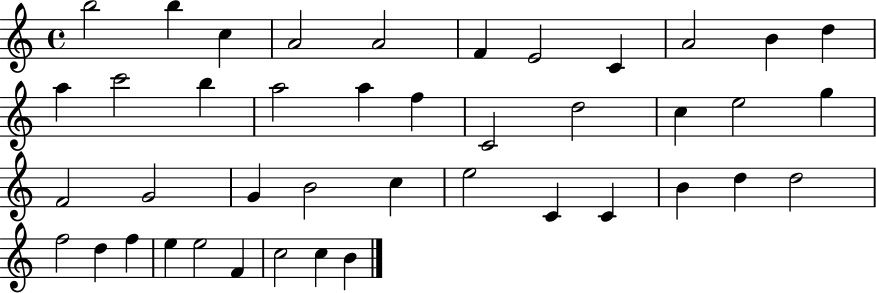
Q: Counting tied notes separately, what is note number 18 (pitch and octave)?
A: C4